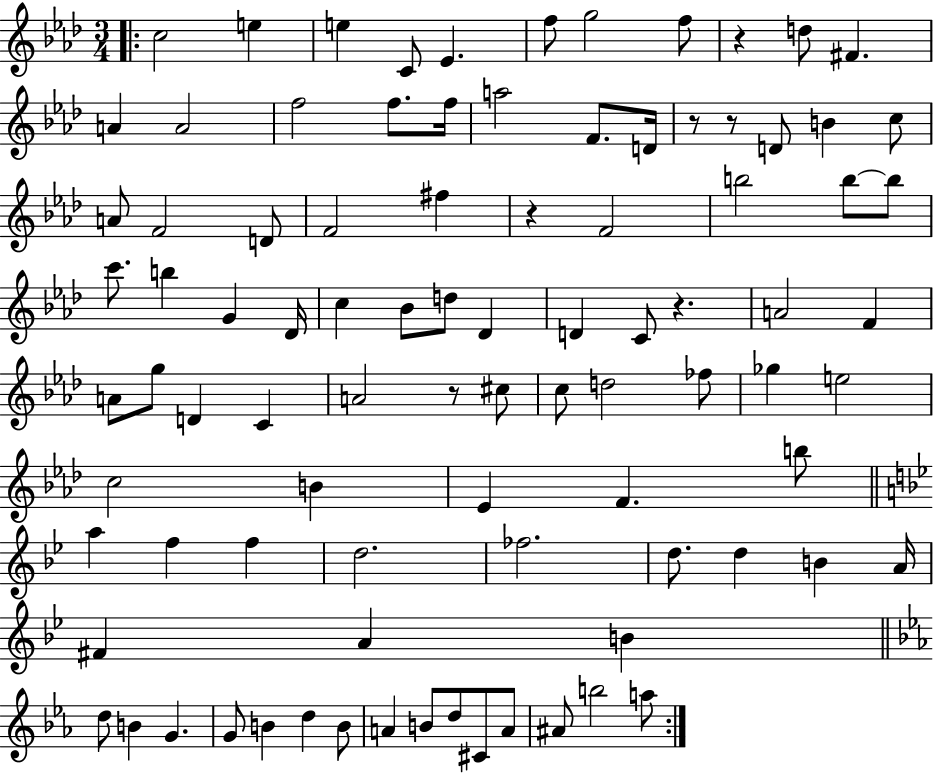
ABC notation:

X:1
T:
M:3/4
L:1/8
K:Ab
|: c4 =e2 | =e2 C _E3 | f g4 f | z2 =d ^F3 |
=A2 =A4 | f4 f3/2 f/2 | =a4 F3/2 =D/2 | z z =D =B2 c |
=A F4 =D | F4 ^f2 | z2 F4 | =b4 =b- =b |
c'3/2 =b2 G2 D/2 | c2 B =d _D2 | =D2 C z3 | =A4 F2 |
=A g =D2 C2 | =A4 z ^c | c =d4 _f | _g2 =e4 |
c4 =B2 | E2 F3 =b ||
K:Bb
a2 f2 f2 | d6 | _f6 | d3/2 d2 =B2 A/2 |
^F2 A2 =B2 ||
K:Eb
d =B2 G3 | G =B2 d2 =B | =A2 =B d ^C =A | ^A =b4 =a :|